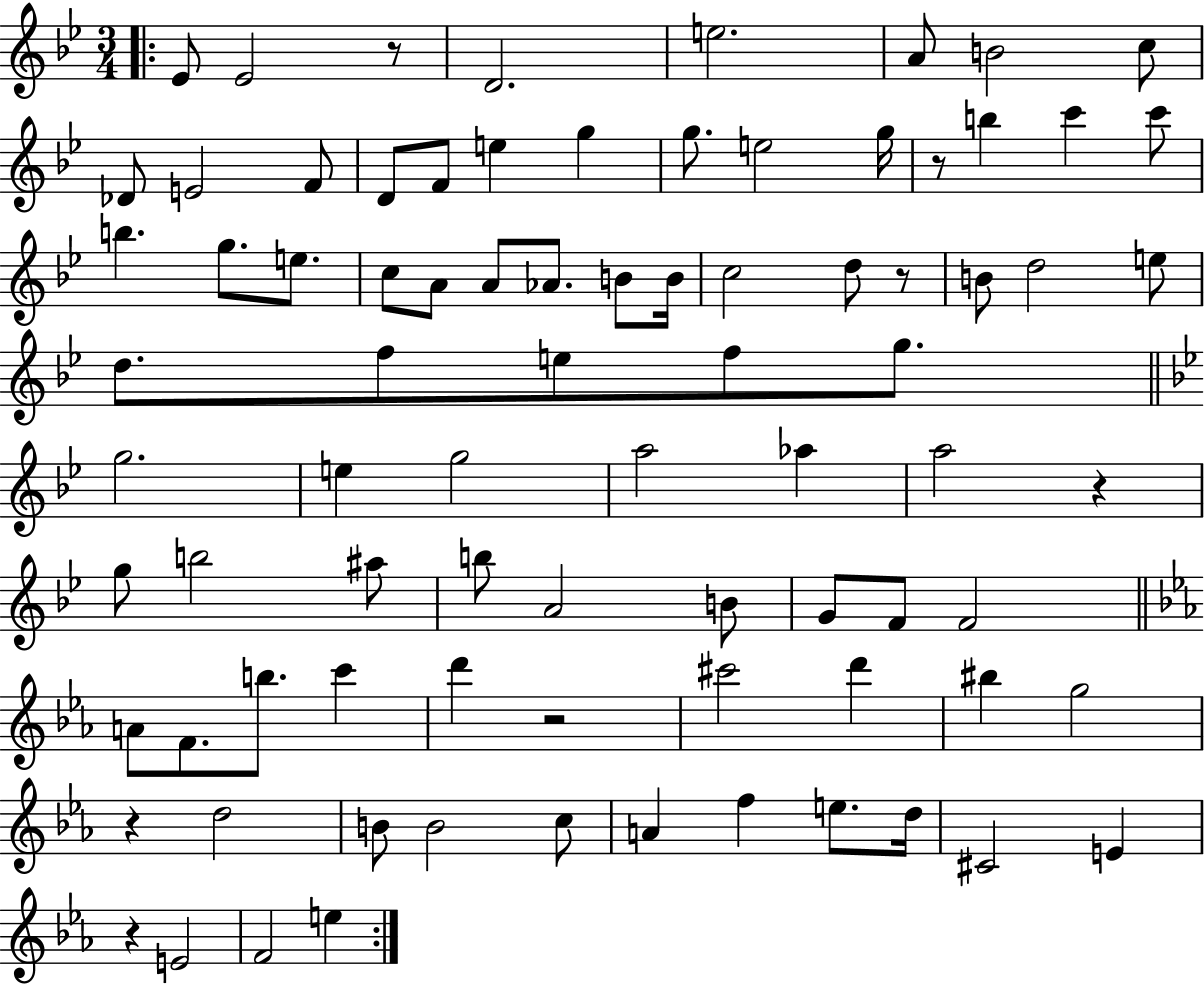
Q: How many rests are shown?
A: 7